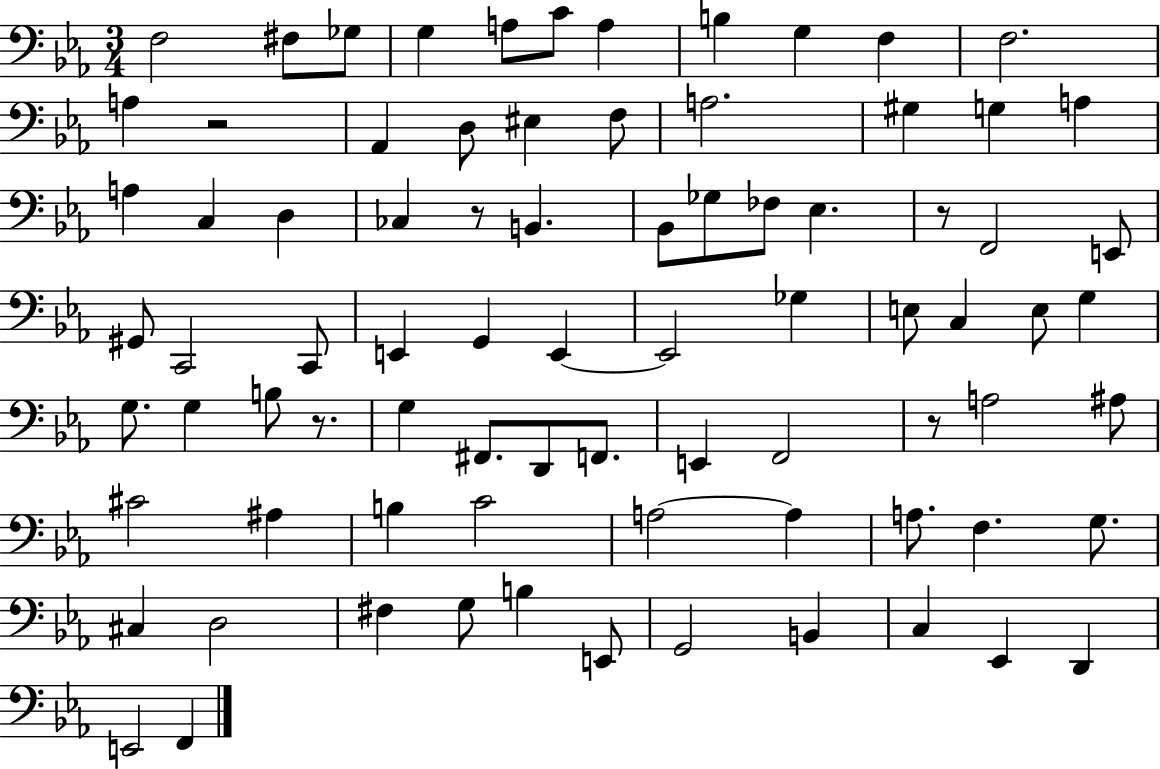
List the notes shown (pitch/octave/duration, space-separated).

F3/h F#3/e Gb3/e G3/q A3/e C4/e A3/q B3/q G3/q F3/q F3/h. A3/q R/h Ab2/q D3/e E#3/q F3/e A3/h. G#3/q G3/q A3/q A3/q C3/q D3/q Cb3/q R/e B2/q. Bb2/e Gb3/e Fb3/e Eb3/q. R/e F2/h E2/e G#2/e C2/h C2/e E2/q G2/q E2/q E2/h Gb3/q E3/e C3/q E3/e G3/q G3/e. G3/q B3/e R/e. G3/q F#2/e. D2/e F2/e. E2/q F2/h R/e A3/h A#3/e C#4/h A#3/q B3/q C4/h A3/h A3/q A3/e. F3/q. G3/e. C#3/q D3/h F#3/q G3/e B3/q E2/e G2/h B2/q C3/q Eb2/q D2/q E2/h F2/q